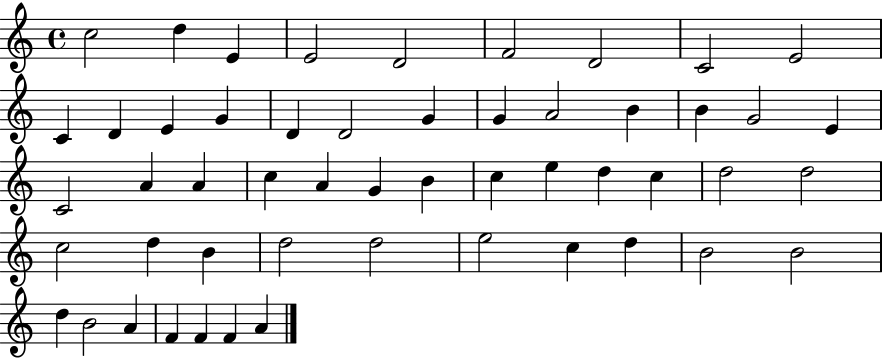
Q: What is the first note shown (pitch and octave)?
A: C5